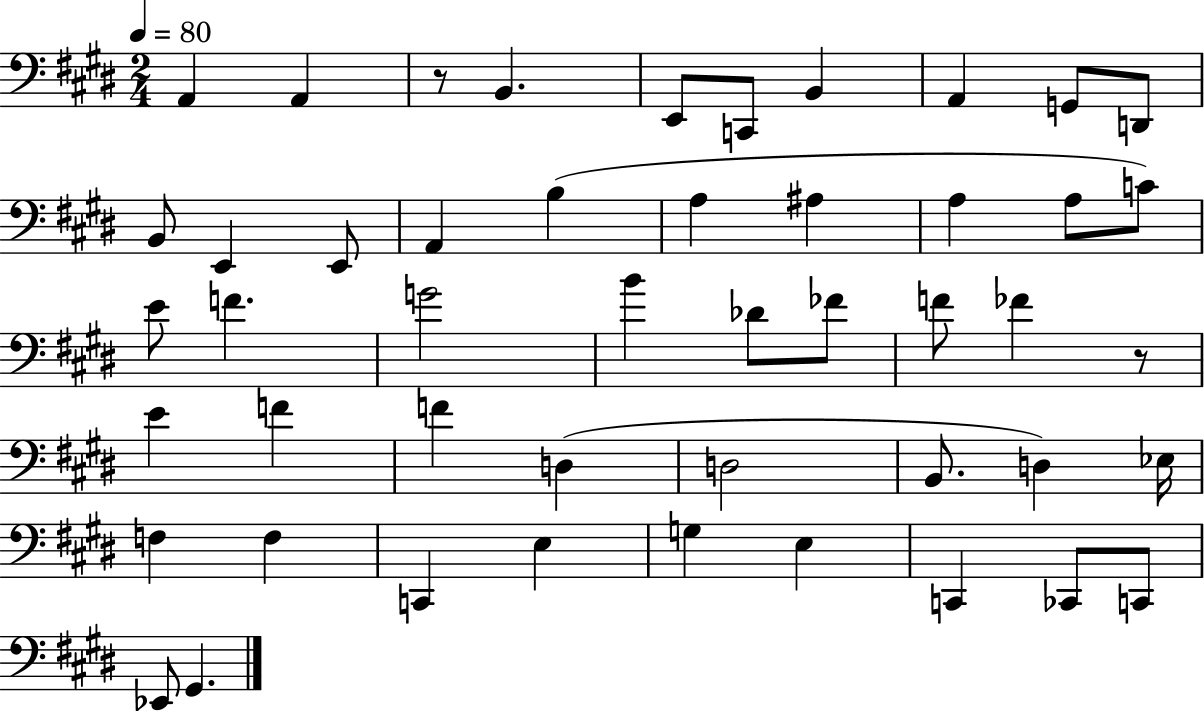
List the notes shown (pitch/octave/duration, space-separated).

A2/q A2/q R/e B2/q. E2/e C2/e B2/q A2/q G2/e D2/e B2/e E2/q E2/e A2/q B3/q A3/q A#3/q A3/q A3/e C4/e E4/e F4/q. G4/h B4/q Db4/e Fb4/e F4/e Fb4/q R/e E4/q F4/q F4/q D3/q D3/h B2/e. D3/q Eb3/s F3/q F3/q C2/q E3/q G3/q E3/q C2/q Cb2/e C2/e Eb2/e G#2/q.